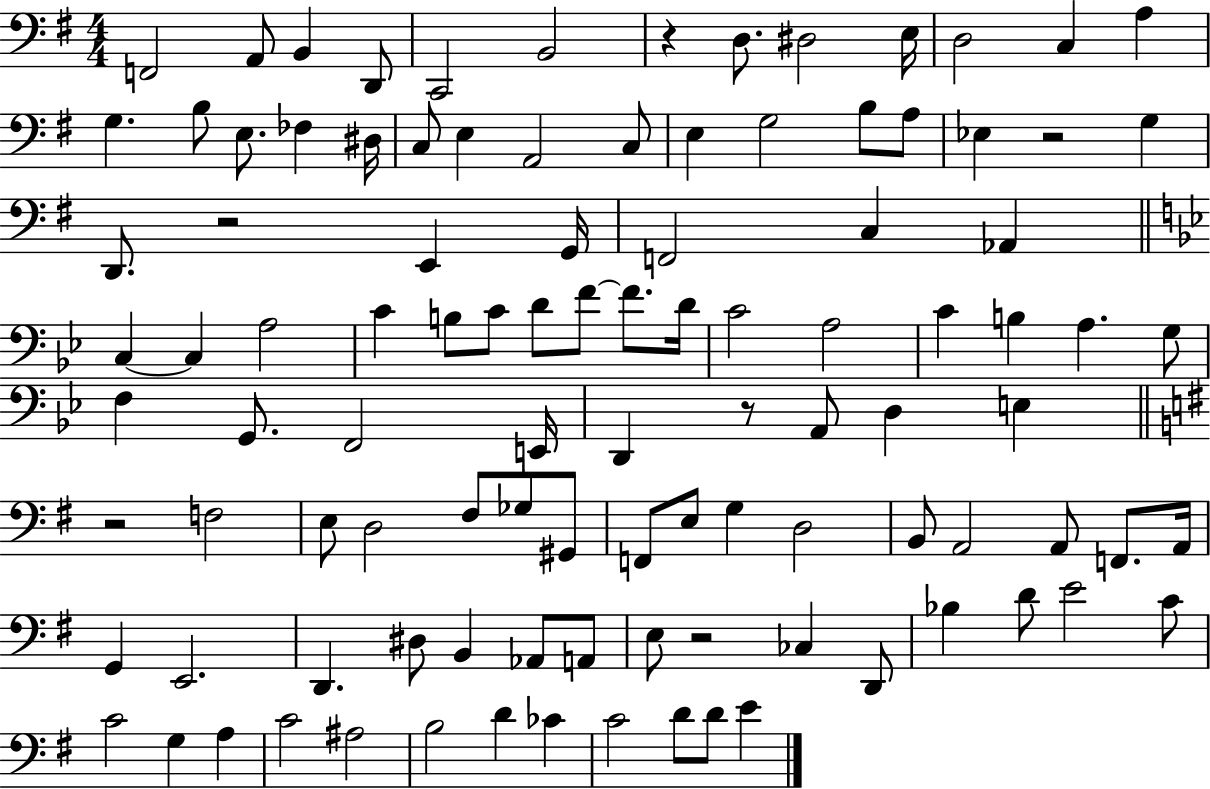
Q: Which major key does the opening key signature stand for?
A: G major